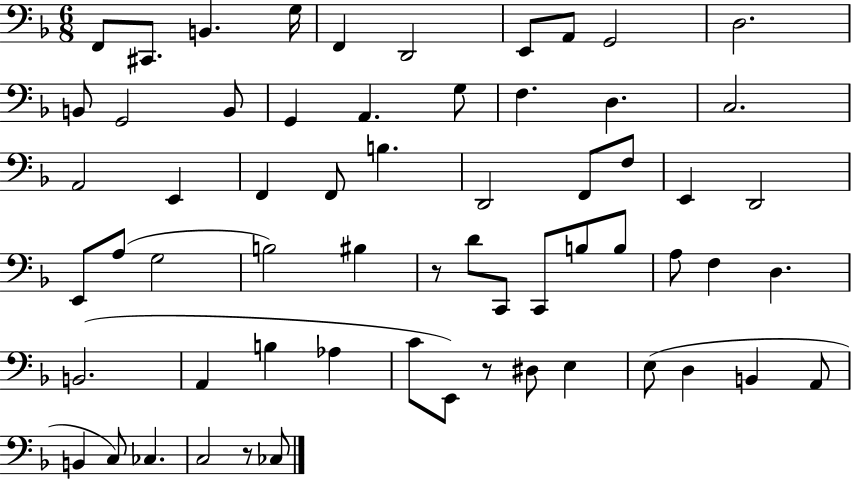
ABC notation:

X:1
T:
M:6/8
L:1/8
K:F clef=bass
F,, ^C,,3/2 =B,,3 G,/2 | F,,2 D,,4 | E,, A,, G,,4 | D,6 |
=B,, G,,4 =B,, | G,,2 A,,3 G, | F,3 D,3 | C,6 |
A,,4 E,,2 | F,,2 F,, =B,3 | D,,4 F,, F, | E,,2 D,,4 |
E,, (A, G,4 | =B,4) ^B,2 | z D C,, C,, =B, =B, | A, F,2 D,3 |
(=B,,6 | A,,2 =B,2 _A,2 | C E,,) z ^D, E,2 | (E, D,2 =B,,2 A,, |
=B,,2 C,) _C,3 | C,4 z _C, |]